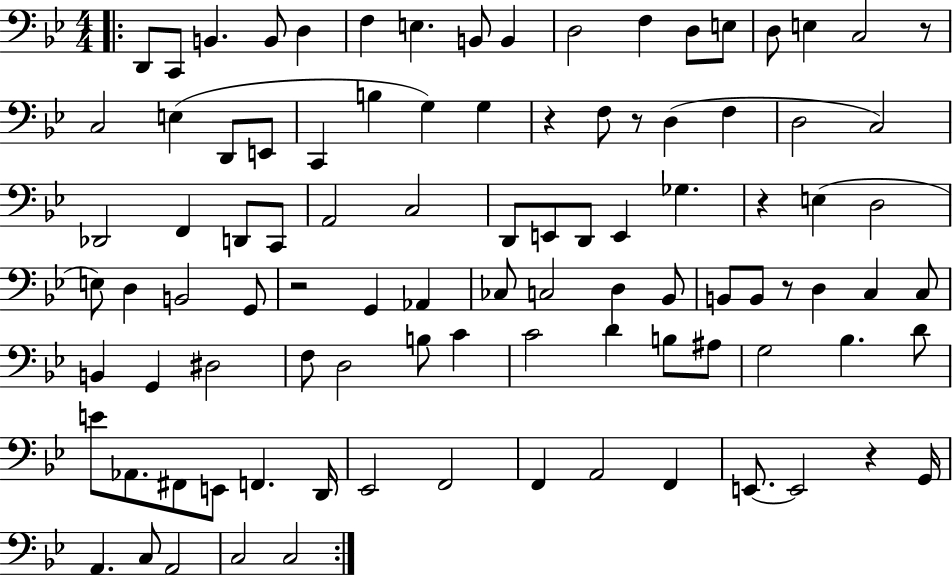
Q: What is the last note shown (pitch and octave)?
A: C3